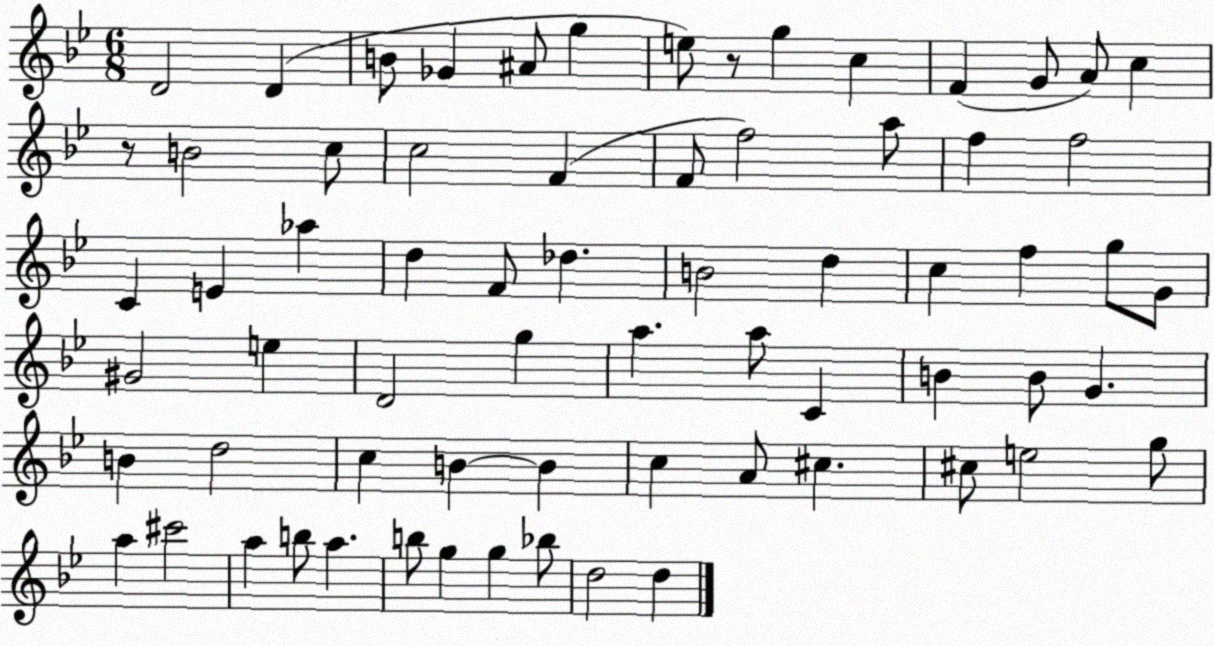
X:1
T:
M:6/8
L:1/8
K:Bb
D4 (D2 | =B _G2 ^A =g2 | =e) z g2 c2 | (F2 G A) c2 |
z =B4 c | c4 (F2 | F f4) a | f2 f4 |
C2 =E2 _a2 | d2 F _d3 | =B4 d2 | c2 f2 g G |
^G4 =e2 | D4 g2 | a3 a C2 | =B2 =B G3 |
=B2 d4 | c2 =B2- =B2 | c2 A ^c3 | ^c =e4 g |
a2 ^c'4 | a2 =b a3 | =b g2 g2 _b | d4 d2 |]